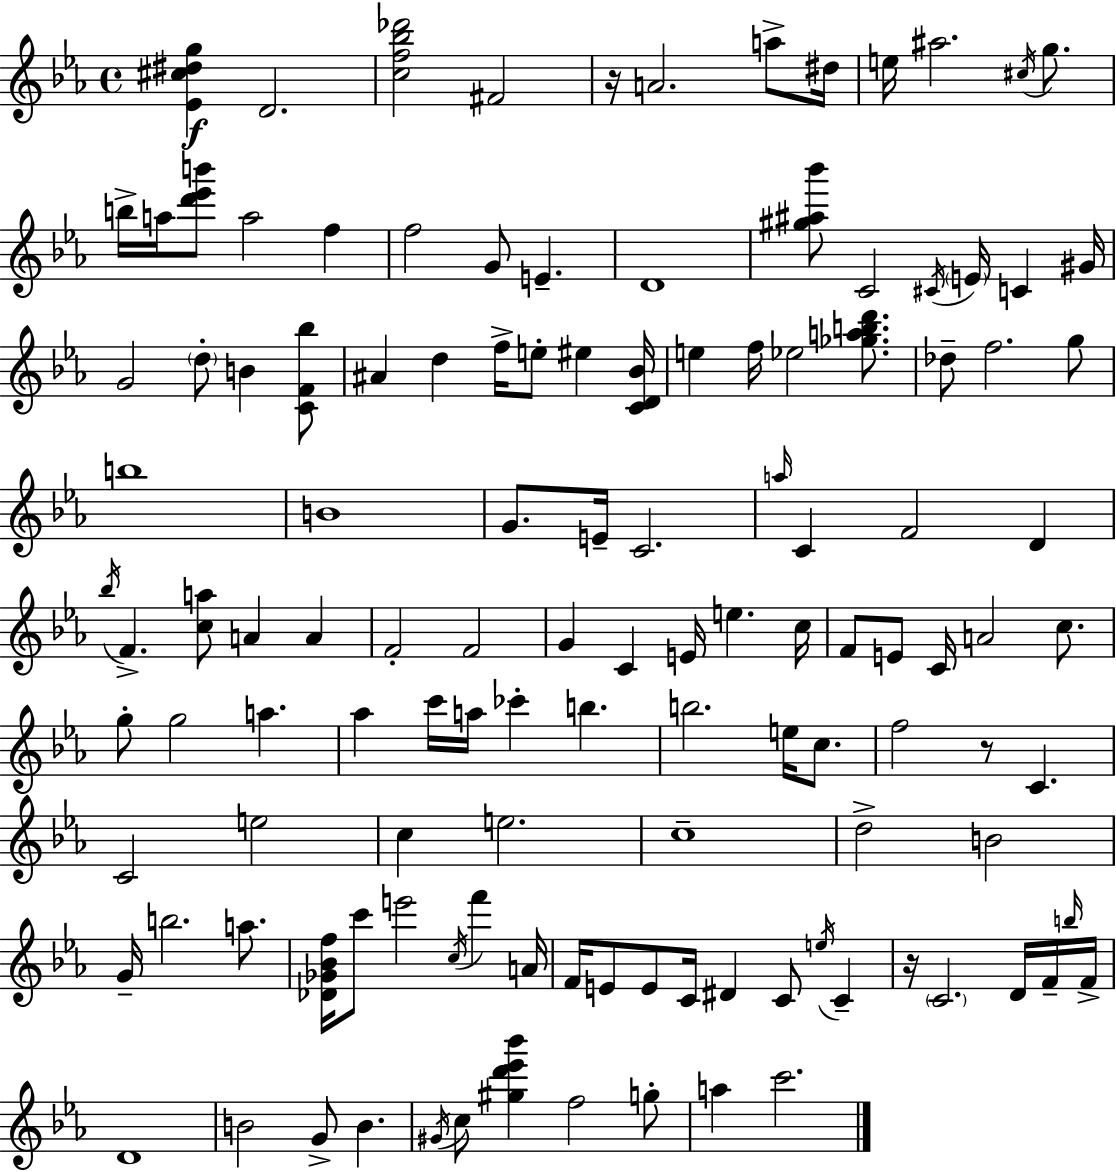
[Eb4,C#5,D#5,G5]/q D4/h. [C5,F5,Bb5,Db6]/h F#4/h R/s A4/h. A5/e D#5/s E5/s A#5/h. {C#5/s} G5/e. B5/s A5/s [D6,Eb6,B6]/e A5/h F5/q F5/h G4/e E4/q. D4/w [G#5,A#5,Bb6]/e C4/h {C#4/s} E4/s C4/q G#4/s G4/h D5/e B4/q [C4,F4,Bb5]/e A#4/q D5/q F5/s E5/e E#5/q [C4,D4,Bb4]/s E5/q F5/s Eb5/h [Gb5,A5,B5,D6]/e. Db5/e F5/h. G5/e B5/w B4/w G4/e. E4/s C4/h. {A5/s} C4/q F4/h D4/q {Bb5/s} F4/q. [C5,A5]/e A4/q A4/q F4/h F4/h G4/q C4/q E4/s E5/q. C5/s F4/e E4/e C4/s A4/h C5/e. G5/e G5/h A5/q. Ab5/q C6/s A5/s Cb6/q B5/q. B5/h. E5/s C5/e. F5/h R/e C4/q. C4/h E5/h C5/q E5/h. C5/w D5/h B4/h G4/s B5/h. A5/e. [Db4,Gb4,Bb4,F5]/s C6/e E6/h {C5/s} F6/q A4/s F4/s E4/e E4/e C4/s D#4/q C4/e {E5/s} C4/q R/s C4/h. D4/s F4/s {B5/s} F4/s D4/w B4/h G4/e B4/q. {G#4/s} C5/e [G#5,D6,Eb6,Bb6]/q F5/h G5/e A5/q C6/h.